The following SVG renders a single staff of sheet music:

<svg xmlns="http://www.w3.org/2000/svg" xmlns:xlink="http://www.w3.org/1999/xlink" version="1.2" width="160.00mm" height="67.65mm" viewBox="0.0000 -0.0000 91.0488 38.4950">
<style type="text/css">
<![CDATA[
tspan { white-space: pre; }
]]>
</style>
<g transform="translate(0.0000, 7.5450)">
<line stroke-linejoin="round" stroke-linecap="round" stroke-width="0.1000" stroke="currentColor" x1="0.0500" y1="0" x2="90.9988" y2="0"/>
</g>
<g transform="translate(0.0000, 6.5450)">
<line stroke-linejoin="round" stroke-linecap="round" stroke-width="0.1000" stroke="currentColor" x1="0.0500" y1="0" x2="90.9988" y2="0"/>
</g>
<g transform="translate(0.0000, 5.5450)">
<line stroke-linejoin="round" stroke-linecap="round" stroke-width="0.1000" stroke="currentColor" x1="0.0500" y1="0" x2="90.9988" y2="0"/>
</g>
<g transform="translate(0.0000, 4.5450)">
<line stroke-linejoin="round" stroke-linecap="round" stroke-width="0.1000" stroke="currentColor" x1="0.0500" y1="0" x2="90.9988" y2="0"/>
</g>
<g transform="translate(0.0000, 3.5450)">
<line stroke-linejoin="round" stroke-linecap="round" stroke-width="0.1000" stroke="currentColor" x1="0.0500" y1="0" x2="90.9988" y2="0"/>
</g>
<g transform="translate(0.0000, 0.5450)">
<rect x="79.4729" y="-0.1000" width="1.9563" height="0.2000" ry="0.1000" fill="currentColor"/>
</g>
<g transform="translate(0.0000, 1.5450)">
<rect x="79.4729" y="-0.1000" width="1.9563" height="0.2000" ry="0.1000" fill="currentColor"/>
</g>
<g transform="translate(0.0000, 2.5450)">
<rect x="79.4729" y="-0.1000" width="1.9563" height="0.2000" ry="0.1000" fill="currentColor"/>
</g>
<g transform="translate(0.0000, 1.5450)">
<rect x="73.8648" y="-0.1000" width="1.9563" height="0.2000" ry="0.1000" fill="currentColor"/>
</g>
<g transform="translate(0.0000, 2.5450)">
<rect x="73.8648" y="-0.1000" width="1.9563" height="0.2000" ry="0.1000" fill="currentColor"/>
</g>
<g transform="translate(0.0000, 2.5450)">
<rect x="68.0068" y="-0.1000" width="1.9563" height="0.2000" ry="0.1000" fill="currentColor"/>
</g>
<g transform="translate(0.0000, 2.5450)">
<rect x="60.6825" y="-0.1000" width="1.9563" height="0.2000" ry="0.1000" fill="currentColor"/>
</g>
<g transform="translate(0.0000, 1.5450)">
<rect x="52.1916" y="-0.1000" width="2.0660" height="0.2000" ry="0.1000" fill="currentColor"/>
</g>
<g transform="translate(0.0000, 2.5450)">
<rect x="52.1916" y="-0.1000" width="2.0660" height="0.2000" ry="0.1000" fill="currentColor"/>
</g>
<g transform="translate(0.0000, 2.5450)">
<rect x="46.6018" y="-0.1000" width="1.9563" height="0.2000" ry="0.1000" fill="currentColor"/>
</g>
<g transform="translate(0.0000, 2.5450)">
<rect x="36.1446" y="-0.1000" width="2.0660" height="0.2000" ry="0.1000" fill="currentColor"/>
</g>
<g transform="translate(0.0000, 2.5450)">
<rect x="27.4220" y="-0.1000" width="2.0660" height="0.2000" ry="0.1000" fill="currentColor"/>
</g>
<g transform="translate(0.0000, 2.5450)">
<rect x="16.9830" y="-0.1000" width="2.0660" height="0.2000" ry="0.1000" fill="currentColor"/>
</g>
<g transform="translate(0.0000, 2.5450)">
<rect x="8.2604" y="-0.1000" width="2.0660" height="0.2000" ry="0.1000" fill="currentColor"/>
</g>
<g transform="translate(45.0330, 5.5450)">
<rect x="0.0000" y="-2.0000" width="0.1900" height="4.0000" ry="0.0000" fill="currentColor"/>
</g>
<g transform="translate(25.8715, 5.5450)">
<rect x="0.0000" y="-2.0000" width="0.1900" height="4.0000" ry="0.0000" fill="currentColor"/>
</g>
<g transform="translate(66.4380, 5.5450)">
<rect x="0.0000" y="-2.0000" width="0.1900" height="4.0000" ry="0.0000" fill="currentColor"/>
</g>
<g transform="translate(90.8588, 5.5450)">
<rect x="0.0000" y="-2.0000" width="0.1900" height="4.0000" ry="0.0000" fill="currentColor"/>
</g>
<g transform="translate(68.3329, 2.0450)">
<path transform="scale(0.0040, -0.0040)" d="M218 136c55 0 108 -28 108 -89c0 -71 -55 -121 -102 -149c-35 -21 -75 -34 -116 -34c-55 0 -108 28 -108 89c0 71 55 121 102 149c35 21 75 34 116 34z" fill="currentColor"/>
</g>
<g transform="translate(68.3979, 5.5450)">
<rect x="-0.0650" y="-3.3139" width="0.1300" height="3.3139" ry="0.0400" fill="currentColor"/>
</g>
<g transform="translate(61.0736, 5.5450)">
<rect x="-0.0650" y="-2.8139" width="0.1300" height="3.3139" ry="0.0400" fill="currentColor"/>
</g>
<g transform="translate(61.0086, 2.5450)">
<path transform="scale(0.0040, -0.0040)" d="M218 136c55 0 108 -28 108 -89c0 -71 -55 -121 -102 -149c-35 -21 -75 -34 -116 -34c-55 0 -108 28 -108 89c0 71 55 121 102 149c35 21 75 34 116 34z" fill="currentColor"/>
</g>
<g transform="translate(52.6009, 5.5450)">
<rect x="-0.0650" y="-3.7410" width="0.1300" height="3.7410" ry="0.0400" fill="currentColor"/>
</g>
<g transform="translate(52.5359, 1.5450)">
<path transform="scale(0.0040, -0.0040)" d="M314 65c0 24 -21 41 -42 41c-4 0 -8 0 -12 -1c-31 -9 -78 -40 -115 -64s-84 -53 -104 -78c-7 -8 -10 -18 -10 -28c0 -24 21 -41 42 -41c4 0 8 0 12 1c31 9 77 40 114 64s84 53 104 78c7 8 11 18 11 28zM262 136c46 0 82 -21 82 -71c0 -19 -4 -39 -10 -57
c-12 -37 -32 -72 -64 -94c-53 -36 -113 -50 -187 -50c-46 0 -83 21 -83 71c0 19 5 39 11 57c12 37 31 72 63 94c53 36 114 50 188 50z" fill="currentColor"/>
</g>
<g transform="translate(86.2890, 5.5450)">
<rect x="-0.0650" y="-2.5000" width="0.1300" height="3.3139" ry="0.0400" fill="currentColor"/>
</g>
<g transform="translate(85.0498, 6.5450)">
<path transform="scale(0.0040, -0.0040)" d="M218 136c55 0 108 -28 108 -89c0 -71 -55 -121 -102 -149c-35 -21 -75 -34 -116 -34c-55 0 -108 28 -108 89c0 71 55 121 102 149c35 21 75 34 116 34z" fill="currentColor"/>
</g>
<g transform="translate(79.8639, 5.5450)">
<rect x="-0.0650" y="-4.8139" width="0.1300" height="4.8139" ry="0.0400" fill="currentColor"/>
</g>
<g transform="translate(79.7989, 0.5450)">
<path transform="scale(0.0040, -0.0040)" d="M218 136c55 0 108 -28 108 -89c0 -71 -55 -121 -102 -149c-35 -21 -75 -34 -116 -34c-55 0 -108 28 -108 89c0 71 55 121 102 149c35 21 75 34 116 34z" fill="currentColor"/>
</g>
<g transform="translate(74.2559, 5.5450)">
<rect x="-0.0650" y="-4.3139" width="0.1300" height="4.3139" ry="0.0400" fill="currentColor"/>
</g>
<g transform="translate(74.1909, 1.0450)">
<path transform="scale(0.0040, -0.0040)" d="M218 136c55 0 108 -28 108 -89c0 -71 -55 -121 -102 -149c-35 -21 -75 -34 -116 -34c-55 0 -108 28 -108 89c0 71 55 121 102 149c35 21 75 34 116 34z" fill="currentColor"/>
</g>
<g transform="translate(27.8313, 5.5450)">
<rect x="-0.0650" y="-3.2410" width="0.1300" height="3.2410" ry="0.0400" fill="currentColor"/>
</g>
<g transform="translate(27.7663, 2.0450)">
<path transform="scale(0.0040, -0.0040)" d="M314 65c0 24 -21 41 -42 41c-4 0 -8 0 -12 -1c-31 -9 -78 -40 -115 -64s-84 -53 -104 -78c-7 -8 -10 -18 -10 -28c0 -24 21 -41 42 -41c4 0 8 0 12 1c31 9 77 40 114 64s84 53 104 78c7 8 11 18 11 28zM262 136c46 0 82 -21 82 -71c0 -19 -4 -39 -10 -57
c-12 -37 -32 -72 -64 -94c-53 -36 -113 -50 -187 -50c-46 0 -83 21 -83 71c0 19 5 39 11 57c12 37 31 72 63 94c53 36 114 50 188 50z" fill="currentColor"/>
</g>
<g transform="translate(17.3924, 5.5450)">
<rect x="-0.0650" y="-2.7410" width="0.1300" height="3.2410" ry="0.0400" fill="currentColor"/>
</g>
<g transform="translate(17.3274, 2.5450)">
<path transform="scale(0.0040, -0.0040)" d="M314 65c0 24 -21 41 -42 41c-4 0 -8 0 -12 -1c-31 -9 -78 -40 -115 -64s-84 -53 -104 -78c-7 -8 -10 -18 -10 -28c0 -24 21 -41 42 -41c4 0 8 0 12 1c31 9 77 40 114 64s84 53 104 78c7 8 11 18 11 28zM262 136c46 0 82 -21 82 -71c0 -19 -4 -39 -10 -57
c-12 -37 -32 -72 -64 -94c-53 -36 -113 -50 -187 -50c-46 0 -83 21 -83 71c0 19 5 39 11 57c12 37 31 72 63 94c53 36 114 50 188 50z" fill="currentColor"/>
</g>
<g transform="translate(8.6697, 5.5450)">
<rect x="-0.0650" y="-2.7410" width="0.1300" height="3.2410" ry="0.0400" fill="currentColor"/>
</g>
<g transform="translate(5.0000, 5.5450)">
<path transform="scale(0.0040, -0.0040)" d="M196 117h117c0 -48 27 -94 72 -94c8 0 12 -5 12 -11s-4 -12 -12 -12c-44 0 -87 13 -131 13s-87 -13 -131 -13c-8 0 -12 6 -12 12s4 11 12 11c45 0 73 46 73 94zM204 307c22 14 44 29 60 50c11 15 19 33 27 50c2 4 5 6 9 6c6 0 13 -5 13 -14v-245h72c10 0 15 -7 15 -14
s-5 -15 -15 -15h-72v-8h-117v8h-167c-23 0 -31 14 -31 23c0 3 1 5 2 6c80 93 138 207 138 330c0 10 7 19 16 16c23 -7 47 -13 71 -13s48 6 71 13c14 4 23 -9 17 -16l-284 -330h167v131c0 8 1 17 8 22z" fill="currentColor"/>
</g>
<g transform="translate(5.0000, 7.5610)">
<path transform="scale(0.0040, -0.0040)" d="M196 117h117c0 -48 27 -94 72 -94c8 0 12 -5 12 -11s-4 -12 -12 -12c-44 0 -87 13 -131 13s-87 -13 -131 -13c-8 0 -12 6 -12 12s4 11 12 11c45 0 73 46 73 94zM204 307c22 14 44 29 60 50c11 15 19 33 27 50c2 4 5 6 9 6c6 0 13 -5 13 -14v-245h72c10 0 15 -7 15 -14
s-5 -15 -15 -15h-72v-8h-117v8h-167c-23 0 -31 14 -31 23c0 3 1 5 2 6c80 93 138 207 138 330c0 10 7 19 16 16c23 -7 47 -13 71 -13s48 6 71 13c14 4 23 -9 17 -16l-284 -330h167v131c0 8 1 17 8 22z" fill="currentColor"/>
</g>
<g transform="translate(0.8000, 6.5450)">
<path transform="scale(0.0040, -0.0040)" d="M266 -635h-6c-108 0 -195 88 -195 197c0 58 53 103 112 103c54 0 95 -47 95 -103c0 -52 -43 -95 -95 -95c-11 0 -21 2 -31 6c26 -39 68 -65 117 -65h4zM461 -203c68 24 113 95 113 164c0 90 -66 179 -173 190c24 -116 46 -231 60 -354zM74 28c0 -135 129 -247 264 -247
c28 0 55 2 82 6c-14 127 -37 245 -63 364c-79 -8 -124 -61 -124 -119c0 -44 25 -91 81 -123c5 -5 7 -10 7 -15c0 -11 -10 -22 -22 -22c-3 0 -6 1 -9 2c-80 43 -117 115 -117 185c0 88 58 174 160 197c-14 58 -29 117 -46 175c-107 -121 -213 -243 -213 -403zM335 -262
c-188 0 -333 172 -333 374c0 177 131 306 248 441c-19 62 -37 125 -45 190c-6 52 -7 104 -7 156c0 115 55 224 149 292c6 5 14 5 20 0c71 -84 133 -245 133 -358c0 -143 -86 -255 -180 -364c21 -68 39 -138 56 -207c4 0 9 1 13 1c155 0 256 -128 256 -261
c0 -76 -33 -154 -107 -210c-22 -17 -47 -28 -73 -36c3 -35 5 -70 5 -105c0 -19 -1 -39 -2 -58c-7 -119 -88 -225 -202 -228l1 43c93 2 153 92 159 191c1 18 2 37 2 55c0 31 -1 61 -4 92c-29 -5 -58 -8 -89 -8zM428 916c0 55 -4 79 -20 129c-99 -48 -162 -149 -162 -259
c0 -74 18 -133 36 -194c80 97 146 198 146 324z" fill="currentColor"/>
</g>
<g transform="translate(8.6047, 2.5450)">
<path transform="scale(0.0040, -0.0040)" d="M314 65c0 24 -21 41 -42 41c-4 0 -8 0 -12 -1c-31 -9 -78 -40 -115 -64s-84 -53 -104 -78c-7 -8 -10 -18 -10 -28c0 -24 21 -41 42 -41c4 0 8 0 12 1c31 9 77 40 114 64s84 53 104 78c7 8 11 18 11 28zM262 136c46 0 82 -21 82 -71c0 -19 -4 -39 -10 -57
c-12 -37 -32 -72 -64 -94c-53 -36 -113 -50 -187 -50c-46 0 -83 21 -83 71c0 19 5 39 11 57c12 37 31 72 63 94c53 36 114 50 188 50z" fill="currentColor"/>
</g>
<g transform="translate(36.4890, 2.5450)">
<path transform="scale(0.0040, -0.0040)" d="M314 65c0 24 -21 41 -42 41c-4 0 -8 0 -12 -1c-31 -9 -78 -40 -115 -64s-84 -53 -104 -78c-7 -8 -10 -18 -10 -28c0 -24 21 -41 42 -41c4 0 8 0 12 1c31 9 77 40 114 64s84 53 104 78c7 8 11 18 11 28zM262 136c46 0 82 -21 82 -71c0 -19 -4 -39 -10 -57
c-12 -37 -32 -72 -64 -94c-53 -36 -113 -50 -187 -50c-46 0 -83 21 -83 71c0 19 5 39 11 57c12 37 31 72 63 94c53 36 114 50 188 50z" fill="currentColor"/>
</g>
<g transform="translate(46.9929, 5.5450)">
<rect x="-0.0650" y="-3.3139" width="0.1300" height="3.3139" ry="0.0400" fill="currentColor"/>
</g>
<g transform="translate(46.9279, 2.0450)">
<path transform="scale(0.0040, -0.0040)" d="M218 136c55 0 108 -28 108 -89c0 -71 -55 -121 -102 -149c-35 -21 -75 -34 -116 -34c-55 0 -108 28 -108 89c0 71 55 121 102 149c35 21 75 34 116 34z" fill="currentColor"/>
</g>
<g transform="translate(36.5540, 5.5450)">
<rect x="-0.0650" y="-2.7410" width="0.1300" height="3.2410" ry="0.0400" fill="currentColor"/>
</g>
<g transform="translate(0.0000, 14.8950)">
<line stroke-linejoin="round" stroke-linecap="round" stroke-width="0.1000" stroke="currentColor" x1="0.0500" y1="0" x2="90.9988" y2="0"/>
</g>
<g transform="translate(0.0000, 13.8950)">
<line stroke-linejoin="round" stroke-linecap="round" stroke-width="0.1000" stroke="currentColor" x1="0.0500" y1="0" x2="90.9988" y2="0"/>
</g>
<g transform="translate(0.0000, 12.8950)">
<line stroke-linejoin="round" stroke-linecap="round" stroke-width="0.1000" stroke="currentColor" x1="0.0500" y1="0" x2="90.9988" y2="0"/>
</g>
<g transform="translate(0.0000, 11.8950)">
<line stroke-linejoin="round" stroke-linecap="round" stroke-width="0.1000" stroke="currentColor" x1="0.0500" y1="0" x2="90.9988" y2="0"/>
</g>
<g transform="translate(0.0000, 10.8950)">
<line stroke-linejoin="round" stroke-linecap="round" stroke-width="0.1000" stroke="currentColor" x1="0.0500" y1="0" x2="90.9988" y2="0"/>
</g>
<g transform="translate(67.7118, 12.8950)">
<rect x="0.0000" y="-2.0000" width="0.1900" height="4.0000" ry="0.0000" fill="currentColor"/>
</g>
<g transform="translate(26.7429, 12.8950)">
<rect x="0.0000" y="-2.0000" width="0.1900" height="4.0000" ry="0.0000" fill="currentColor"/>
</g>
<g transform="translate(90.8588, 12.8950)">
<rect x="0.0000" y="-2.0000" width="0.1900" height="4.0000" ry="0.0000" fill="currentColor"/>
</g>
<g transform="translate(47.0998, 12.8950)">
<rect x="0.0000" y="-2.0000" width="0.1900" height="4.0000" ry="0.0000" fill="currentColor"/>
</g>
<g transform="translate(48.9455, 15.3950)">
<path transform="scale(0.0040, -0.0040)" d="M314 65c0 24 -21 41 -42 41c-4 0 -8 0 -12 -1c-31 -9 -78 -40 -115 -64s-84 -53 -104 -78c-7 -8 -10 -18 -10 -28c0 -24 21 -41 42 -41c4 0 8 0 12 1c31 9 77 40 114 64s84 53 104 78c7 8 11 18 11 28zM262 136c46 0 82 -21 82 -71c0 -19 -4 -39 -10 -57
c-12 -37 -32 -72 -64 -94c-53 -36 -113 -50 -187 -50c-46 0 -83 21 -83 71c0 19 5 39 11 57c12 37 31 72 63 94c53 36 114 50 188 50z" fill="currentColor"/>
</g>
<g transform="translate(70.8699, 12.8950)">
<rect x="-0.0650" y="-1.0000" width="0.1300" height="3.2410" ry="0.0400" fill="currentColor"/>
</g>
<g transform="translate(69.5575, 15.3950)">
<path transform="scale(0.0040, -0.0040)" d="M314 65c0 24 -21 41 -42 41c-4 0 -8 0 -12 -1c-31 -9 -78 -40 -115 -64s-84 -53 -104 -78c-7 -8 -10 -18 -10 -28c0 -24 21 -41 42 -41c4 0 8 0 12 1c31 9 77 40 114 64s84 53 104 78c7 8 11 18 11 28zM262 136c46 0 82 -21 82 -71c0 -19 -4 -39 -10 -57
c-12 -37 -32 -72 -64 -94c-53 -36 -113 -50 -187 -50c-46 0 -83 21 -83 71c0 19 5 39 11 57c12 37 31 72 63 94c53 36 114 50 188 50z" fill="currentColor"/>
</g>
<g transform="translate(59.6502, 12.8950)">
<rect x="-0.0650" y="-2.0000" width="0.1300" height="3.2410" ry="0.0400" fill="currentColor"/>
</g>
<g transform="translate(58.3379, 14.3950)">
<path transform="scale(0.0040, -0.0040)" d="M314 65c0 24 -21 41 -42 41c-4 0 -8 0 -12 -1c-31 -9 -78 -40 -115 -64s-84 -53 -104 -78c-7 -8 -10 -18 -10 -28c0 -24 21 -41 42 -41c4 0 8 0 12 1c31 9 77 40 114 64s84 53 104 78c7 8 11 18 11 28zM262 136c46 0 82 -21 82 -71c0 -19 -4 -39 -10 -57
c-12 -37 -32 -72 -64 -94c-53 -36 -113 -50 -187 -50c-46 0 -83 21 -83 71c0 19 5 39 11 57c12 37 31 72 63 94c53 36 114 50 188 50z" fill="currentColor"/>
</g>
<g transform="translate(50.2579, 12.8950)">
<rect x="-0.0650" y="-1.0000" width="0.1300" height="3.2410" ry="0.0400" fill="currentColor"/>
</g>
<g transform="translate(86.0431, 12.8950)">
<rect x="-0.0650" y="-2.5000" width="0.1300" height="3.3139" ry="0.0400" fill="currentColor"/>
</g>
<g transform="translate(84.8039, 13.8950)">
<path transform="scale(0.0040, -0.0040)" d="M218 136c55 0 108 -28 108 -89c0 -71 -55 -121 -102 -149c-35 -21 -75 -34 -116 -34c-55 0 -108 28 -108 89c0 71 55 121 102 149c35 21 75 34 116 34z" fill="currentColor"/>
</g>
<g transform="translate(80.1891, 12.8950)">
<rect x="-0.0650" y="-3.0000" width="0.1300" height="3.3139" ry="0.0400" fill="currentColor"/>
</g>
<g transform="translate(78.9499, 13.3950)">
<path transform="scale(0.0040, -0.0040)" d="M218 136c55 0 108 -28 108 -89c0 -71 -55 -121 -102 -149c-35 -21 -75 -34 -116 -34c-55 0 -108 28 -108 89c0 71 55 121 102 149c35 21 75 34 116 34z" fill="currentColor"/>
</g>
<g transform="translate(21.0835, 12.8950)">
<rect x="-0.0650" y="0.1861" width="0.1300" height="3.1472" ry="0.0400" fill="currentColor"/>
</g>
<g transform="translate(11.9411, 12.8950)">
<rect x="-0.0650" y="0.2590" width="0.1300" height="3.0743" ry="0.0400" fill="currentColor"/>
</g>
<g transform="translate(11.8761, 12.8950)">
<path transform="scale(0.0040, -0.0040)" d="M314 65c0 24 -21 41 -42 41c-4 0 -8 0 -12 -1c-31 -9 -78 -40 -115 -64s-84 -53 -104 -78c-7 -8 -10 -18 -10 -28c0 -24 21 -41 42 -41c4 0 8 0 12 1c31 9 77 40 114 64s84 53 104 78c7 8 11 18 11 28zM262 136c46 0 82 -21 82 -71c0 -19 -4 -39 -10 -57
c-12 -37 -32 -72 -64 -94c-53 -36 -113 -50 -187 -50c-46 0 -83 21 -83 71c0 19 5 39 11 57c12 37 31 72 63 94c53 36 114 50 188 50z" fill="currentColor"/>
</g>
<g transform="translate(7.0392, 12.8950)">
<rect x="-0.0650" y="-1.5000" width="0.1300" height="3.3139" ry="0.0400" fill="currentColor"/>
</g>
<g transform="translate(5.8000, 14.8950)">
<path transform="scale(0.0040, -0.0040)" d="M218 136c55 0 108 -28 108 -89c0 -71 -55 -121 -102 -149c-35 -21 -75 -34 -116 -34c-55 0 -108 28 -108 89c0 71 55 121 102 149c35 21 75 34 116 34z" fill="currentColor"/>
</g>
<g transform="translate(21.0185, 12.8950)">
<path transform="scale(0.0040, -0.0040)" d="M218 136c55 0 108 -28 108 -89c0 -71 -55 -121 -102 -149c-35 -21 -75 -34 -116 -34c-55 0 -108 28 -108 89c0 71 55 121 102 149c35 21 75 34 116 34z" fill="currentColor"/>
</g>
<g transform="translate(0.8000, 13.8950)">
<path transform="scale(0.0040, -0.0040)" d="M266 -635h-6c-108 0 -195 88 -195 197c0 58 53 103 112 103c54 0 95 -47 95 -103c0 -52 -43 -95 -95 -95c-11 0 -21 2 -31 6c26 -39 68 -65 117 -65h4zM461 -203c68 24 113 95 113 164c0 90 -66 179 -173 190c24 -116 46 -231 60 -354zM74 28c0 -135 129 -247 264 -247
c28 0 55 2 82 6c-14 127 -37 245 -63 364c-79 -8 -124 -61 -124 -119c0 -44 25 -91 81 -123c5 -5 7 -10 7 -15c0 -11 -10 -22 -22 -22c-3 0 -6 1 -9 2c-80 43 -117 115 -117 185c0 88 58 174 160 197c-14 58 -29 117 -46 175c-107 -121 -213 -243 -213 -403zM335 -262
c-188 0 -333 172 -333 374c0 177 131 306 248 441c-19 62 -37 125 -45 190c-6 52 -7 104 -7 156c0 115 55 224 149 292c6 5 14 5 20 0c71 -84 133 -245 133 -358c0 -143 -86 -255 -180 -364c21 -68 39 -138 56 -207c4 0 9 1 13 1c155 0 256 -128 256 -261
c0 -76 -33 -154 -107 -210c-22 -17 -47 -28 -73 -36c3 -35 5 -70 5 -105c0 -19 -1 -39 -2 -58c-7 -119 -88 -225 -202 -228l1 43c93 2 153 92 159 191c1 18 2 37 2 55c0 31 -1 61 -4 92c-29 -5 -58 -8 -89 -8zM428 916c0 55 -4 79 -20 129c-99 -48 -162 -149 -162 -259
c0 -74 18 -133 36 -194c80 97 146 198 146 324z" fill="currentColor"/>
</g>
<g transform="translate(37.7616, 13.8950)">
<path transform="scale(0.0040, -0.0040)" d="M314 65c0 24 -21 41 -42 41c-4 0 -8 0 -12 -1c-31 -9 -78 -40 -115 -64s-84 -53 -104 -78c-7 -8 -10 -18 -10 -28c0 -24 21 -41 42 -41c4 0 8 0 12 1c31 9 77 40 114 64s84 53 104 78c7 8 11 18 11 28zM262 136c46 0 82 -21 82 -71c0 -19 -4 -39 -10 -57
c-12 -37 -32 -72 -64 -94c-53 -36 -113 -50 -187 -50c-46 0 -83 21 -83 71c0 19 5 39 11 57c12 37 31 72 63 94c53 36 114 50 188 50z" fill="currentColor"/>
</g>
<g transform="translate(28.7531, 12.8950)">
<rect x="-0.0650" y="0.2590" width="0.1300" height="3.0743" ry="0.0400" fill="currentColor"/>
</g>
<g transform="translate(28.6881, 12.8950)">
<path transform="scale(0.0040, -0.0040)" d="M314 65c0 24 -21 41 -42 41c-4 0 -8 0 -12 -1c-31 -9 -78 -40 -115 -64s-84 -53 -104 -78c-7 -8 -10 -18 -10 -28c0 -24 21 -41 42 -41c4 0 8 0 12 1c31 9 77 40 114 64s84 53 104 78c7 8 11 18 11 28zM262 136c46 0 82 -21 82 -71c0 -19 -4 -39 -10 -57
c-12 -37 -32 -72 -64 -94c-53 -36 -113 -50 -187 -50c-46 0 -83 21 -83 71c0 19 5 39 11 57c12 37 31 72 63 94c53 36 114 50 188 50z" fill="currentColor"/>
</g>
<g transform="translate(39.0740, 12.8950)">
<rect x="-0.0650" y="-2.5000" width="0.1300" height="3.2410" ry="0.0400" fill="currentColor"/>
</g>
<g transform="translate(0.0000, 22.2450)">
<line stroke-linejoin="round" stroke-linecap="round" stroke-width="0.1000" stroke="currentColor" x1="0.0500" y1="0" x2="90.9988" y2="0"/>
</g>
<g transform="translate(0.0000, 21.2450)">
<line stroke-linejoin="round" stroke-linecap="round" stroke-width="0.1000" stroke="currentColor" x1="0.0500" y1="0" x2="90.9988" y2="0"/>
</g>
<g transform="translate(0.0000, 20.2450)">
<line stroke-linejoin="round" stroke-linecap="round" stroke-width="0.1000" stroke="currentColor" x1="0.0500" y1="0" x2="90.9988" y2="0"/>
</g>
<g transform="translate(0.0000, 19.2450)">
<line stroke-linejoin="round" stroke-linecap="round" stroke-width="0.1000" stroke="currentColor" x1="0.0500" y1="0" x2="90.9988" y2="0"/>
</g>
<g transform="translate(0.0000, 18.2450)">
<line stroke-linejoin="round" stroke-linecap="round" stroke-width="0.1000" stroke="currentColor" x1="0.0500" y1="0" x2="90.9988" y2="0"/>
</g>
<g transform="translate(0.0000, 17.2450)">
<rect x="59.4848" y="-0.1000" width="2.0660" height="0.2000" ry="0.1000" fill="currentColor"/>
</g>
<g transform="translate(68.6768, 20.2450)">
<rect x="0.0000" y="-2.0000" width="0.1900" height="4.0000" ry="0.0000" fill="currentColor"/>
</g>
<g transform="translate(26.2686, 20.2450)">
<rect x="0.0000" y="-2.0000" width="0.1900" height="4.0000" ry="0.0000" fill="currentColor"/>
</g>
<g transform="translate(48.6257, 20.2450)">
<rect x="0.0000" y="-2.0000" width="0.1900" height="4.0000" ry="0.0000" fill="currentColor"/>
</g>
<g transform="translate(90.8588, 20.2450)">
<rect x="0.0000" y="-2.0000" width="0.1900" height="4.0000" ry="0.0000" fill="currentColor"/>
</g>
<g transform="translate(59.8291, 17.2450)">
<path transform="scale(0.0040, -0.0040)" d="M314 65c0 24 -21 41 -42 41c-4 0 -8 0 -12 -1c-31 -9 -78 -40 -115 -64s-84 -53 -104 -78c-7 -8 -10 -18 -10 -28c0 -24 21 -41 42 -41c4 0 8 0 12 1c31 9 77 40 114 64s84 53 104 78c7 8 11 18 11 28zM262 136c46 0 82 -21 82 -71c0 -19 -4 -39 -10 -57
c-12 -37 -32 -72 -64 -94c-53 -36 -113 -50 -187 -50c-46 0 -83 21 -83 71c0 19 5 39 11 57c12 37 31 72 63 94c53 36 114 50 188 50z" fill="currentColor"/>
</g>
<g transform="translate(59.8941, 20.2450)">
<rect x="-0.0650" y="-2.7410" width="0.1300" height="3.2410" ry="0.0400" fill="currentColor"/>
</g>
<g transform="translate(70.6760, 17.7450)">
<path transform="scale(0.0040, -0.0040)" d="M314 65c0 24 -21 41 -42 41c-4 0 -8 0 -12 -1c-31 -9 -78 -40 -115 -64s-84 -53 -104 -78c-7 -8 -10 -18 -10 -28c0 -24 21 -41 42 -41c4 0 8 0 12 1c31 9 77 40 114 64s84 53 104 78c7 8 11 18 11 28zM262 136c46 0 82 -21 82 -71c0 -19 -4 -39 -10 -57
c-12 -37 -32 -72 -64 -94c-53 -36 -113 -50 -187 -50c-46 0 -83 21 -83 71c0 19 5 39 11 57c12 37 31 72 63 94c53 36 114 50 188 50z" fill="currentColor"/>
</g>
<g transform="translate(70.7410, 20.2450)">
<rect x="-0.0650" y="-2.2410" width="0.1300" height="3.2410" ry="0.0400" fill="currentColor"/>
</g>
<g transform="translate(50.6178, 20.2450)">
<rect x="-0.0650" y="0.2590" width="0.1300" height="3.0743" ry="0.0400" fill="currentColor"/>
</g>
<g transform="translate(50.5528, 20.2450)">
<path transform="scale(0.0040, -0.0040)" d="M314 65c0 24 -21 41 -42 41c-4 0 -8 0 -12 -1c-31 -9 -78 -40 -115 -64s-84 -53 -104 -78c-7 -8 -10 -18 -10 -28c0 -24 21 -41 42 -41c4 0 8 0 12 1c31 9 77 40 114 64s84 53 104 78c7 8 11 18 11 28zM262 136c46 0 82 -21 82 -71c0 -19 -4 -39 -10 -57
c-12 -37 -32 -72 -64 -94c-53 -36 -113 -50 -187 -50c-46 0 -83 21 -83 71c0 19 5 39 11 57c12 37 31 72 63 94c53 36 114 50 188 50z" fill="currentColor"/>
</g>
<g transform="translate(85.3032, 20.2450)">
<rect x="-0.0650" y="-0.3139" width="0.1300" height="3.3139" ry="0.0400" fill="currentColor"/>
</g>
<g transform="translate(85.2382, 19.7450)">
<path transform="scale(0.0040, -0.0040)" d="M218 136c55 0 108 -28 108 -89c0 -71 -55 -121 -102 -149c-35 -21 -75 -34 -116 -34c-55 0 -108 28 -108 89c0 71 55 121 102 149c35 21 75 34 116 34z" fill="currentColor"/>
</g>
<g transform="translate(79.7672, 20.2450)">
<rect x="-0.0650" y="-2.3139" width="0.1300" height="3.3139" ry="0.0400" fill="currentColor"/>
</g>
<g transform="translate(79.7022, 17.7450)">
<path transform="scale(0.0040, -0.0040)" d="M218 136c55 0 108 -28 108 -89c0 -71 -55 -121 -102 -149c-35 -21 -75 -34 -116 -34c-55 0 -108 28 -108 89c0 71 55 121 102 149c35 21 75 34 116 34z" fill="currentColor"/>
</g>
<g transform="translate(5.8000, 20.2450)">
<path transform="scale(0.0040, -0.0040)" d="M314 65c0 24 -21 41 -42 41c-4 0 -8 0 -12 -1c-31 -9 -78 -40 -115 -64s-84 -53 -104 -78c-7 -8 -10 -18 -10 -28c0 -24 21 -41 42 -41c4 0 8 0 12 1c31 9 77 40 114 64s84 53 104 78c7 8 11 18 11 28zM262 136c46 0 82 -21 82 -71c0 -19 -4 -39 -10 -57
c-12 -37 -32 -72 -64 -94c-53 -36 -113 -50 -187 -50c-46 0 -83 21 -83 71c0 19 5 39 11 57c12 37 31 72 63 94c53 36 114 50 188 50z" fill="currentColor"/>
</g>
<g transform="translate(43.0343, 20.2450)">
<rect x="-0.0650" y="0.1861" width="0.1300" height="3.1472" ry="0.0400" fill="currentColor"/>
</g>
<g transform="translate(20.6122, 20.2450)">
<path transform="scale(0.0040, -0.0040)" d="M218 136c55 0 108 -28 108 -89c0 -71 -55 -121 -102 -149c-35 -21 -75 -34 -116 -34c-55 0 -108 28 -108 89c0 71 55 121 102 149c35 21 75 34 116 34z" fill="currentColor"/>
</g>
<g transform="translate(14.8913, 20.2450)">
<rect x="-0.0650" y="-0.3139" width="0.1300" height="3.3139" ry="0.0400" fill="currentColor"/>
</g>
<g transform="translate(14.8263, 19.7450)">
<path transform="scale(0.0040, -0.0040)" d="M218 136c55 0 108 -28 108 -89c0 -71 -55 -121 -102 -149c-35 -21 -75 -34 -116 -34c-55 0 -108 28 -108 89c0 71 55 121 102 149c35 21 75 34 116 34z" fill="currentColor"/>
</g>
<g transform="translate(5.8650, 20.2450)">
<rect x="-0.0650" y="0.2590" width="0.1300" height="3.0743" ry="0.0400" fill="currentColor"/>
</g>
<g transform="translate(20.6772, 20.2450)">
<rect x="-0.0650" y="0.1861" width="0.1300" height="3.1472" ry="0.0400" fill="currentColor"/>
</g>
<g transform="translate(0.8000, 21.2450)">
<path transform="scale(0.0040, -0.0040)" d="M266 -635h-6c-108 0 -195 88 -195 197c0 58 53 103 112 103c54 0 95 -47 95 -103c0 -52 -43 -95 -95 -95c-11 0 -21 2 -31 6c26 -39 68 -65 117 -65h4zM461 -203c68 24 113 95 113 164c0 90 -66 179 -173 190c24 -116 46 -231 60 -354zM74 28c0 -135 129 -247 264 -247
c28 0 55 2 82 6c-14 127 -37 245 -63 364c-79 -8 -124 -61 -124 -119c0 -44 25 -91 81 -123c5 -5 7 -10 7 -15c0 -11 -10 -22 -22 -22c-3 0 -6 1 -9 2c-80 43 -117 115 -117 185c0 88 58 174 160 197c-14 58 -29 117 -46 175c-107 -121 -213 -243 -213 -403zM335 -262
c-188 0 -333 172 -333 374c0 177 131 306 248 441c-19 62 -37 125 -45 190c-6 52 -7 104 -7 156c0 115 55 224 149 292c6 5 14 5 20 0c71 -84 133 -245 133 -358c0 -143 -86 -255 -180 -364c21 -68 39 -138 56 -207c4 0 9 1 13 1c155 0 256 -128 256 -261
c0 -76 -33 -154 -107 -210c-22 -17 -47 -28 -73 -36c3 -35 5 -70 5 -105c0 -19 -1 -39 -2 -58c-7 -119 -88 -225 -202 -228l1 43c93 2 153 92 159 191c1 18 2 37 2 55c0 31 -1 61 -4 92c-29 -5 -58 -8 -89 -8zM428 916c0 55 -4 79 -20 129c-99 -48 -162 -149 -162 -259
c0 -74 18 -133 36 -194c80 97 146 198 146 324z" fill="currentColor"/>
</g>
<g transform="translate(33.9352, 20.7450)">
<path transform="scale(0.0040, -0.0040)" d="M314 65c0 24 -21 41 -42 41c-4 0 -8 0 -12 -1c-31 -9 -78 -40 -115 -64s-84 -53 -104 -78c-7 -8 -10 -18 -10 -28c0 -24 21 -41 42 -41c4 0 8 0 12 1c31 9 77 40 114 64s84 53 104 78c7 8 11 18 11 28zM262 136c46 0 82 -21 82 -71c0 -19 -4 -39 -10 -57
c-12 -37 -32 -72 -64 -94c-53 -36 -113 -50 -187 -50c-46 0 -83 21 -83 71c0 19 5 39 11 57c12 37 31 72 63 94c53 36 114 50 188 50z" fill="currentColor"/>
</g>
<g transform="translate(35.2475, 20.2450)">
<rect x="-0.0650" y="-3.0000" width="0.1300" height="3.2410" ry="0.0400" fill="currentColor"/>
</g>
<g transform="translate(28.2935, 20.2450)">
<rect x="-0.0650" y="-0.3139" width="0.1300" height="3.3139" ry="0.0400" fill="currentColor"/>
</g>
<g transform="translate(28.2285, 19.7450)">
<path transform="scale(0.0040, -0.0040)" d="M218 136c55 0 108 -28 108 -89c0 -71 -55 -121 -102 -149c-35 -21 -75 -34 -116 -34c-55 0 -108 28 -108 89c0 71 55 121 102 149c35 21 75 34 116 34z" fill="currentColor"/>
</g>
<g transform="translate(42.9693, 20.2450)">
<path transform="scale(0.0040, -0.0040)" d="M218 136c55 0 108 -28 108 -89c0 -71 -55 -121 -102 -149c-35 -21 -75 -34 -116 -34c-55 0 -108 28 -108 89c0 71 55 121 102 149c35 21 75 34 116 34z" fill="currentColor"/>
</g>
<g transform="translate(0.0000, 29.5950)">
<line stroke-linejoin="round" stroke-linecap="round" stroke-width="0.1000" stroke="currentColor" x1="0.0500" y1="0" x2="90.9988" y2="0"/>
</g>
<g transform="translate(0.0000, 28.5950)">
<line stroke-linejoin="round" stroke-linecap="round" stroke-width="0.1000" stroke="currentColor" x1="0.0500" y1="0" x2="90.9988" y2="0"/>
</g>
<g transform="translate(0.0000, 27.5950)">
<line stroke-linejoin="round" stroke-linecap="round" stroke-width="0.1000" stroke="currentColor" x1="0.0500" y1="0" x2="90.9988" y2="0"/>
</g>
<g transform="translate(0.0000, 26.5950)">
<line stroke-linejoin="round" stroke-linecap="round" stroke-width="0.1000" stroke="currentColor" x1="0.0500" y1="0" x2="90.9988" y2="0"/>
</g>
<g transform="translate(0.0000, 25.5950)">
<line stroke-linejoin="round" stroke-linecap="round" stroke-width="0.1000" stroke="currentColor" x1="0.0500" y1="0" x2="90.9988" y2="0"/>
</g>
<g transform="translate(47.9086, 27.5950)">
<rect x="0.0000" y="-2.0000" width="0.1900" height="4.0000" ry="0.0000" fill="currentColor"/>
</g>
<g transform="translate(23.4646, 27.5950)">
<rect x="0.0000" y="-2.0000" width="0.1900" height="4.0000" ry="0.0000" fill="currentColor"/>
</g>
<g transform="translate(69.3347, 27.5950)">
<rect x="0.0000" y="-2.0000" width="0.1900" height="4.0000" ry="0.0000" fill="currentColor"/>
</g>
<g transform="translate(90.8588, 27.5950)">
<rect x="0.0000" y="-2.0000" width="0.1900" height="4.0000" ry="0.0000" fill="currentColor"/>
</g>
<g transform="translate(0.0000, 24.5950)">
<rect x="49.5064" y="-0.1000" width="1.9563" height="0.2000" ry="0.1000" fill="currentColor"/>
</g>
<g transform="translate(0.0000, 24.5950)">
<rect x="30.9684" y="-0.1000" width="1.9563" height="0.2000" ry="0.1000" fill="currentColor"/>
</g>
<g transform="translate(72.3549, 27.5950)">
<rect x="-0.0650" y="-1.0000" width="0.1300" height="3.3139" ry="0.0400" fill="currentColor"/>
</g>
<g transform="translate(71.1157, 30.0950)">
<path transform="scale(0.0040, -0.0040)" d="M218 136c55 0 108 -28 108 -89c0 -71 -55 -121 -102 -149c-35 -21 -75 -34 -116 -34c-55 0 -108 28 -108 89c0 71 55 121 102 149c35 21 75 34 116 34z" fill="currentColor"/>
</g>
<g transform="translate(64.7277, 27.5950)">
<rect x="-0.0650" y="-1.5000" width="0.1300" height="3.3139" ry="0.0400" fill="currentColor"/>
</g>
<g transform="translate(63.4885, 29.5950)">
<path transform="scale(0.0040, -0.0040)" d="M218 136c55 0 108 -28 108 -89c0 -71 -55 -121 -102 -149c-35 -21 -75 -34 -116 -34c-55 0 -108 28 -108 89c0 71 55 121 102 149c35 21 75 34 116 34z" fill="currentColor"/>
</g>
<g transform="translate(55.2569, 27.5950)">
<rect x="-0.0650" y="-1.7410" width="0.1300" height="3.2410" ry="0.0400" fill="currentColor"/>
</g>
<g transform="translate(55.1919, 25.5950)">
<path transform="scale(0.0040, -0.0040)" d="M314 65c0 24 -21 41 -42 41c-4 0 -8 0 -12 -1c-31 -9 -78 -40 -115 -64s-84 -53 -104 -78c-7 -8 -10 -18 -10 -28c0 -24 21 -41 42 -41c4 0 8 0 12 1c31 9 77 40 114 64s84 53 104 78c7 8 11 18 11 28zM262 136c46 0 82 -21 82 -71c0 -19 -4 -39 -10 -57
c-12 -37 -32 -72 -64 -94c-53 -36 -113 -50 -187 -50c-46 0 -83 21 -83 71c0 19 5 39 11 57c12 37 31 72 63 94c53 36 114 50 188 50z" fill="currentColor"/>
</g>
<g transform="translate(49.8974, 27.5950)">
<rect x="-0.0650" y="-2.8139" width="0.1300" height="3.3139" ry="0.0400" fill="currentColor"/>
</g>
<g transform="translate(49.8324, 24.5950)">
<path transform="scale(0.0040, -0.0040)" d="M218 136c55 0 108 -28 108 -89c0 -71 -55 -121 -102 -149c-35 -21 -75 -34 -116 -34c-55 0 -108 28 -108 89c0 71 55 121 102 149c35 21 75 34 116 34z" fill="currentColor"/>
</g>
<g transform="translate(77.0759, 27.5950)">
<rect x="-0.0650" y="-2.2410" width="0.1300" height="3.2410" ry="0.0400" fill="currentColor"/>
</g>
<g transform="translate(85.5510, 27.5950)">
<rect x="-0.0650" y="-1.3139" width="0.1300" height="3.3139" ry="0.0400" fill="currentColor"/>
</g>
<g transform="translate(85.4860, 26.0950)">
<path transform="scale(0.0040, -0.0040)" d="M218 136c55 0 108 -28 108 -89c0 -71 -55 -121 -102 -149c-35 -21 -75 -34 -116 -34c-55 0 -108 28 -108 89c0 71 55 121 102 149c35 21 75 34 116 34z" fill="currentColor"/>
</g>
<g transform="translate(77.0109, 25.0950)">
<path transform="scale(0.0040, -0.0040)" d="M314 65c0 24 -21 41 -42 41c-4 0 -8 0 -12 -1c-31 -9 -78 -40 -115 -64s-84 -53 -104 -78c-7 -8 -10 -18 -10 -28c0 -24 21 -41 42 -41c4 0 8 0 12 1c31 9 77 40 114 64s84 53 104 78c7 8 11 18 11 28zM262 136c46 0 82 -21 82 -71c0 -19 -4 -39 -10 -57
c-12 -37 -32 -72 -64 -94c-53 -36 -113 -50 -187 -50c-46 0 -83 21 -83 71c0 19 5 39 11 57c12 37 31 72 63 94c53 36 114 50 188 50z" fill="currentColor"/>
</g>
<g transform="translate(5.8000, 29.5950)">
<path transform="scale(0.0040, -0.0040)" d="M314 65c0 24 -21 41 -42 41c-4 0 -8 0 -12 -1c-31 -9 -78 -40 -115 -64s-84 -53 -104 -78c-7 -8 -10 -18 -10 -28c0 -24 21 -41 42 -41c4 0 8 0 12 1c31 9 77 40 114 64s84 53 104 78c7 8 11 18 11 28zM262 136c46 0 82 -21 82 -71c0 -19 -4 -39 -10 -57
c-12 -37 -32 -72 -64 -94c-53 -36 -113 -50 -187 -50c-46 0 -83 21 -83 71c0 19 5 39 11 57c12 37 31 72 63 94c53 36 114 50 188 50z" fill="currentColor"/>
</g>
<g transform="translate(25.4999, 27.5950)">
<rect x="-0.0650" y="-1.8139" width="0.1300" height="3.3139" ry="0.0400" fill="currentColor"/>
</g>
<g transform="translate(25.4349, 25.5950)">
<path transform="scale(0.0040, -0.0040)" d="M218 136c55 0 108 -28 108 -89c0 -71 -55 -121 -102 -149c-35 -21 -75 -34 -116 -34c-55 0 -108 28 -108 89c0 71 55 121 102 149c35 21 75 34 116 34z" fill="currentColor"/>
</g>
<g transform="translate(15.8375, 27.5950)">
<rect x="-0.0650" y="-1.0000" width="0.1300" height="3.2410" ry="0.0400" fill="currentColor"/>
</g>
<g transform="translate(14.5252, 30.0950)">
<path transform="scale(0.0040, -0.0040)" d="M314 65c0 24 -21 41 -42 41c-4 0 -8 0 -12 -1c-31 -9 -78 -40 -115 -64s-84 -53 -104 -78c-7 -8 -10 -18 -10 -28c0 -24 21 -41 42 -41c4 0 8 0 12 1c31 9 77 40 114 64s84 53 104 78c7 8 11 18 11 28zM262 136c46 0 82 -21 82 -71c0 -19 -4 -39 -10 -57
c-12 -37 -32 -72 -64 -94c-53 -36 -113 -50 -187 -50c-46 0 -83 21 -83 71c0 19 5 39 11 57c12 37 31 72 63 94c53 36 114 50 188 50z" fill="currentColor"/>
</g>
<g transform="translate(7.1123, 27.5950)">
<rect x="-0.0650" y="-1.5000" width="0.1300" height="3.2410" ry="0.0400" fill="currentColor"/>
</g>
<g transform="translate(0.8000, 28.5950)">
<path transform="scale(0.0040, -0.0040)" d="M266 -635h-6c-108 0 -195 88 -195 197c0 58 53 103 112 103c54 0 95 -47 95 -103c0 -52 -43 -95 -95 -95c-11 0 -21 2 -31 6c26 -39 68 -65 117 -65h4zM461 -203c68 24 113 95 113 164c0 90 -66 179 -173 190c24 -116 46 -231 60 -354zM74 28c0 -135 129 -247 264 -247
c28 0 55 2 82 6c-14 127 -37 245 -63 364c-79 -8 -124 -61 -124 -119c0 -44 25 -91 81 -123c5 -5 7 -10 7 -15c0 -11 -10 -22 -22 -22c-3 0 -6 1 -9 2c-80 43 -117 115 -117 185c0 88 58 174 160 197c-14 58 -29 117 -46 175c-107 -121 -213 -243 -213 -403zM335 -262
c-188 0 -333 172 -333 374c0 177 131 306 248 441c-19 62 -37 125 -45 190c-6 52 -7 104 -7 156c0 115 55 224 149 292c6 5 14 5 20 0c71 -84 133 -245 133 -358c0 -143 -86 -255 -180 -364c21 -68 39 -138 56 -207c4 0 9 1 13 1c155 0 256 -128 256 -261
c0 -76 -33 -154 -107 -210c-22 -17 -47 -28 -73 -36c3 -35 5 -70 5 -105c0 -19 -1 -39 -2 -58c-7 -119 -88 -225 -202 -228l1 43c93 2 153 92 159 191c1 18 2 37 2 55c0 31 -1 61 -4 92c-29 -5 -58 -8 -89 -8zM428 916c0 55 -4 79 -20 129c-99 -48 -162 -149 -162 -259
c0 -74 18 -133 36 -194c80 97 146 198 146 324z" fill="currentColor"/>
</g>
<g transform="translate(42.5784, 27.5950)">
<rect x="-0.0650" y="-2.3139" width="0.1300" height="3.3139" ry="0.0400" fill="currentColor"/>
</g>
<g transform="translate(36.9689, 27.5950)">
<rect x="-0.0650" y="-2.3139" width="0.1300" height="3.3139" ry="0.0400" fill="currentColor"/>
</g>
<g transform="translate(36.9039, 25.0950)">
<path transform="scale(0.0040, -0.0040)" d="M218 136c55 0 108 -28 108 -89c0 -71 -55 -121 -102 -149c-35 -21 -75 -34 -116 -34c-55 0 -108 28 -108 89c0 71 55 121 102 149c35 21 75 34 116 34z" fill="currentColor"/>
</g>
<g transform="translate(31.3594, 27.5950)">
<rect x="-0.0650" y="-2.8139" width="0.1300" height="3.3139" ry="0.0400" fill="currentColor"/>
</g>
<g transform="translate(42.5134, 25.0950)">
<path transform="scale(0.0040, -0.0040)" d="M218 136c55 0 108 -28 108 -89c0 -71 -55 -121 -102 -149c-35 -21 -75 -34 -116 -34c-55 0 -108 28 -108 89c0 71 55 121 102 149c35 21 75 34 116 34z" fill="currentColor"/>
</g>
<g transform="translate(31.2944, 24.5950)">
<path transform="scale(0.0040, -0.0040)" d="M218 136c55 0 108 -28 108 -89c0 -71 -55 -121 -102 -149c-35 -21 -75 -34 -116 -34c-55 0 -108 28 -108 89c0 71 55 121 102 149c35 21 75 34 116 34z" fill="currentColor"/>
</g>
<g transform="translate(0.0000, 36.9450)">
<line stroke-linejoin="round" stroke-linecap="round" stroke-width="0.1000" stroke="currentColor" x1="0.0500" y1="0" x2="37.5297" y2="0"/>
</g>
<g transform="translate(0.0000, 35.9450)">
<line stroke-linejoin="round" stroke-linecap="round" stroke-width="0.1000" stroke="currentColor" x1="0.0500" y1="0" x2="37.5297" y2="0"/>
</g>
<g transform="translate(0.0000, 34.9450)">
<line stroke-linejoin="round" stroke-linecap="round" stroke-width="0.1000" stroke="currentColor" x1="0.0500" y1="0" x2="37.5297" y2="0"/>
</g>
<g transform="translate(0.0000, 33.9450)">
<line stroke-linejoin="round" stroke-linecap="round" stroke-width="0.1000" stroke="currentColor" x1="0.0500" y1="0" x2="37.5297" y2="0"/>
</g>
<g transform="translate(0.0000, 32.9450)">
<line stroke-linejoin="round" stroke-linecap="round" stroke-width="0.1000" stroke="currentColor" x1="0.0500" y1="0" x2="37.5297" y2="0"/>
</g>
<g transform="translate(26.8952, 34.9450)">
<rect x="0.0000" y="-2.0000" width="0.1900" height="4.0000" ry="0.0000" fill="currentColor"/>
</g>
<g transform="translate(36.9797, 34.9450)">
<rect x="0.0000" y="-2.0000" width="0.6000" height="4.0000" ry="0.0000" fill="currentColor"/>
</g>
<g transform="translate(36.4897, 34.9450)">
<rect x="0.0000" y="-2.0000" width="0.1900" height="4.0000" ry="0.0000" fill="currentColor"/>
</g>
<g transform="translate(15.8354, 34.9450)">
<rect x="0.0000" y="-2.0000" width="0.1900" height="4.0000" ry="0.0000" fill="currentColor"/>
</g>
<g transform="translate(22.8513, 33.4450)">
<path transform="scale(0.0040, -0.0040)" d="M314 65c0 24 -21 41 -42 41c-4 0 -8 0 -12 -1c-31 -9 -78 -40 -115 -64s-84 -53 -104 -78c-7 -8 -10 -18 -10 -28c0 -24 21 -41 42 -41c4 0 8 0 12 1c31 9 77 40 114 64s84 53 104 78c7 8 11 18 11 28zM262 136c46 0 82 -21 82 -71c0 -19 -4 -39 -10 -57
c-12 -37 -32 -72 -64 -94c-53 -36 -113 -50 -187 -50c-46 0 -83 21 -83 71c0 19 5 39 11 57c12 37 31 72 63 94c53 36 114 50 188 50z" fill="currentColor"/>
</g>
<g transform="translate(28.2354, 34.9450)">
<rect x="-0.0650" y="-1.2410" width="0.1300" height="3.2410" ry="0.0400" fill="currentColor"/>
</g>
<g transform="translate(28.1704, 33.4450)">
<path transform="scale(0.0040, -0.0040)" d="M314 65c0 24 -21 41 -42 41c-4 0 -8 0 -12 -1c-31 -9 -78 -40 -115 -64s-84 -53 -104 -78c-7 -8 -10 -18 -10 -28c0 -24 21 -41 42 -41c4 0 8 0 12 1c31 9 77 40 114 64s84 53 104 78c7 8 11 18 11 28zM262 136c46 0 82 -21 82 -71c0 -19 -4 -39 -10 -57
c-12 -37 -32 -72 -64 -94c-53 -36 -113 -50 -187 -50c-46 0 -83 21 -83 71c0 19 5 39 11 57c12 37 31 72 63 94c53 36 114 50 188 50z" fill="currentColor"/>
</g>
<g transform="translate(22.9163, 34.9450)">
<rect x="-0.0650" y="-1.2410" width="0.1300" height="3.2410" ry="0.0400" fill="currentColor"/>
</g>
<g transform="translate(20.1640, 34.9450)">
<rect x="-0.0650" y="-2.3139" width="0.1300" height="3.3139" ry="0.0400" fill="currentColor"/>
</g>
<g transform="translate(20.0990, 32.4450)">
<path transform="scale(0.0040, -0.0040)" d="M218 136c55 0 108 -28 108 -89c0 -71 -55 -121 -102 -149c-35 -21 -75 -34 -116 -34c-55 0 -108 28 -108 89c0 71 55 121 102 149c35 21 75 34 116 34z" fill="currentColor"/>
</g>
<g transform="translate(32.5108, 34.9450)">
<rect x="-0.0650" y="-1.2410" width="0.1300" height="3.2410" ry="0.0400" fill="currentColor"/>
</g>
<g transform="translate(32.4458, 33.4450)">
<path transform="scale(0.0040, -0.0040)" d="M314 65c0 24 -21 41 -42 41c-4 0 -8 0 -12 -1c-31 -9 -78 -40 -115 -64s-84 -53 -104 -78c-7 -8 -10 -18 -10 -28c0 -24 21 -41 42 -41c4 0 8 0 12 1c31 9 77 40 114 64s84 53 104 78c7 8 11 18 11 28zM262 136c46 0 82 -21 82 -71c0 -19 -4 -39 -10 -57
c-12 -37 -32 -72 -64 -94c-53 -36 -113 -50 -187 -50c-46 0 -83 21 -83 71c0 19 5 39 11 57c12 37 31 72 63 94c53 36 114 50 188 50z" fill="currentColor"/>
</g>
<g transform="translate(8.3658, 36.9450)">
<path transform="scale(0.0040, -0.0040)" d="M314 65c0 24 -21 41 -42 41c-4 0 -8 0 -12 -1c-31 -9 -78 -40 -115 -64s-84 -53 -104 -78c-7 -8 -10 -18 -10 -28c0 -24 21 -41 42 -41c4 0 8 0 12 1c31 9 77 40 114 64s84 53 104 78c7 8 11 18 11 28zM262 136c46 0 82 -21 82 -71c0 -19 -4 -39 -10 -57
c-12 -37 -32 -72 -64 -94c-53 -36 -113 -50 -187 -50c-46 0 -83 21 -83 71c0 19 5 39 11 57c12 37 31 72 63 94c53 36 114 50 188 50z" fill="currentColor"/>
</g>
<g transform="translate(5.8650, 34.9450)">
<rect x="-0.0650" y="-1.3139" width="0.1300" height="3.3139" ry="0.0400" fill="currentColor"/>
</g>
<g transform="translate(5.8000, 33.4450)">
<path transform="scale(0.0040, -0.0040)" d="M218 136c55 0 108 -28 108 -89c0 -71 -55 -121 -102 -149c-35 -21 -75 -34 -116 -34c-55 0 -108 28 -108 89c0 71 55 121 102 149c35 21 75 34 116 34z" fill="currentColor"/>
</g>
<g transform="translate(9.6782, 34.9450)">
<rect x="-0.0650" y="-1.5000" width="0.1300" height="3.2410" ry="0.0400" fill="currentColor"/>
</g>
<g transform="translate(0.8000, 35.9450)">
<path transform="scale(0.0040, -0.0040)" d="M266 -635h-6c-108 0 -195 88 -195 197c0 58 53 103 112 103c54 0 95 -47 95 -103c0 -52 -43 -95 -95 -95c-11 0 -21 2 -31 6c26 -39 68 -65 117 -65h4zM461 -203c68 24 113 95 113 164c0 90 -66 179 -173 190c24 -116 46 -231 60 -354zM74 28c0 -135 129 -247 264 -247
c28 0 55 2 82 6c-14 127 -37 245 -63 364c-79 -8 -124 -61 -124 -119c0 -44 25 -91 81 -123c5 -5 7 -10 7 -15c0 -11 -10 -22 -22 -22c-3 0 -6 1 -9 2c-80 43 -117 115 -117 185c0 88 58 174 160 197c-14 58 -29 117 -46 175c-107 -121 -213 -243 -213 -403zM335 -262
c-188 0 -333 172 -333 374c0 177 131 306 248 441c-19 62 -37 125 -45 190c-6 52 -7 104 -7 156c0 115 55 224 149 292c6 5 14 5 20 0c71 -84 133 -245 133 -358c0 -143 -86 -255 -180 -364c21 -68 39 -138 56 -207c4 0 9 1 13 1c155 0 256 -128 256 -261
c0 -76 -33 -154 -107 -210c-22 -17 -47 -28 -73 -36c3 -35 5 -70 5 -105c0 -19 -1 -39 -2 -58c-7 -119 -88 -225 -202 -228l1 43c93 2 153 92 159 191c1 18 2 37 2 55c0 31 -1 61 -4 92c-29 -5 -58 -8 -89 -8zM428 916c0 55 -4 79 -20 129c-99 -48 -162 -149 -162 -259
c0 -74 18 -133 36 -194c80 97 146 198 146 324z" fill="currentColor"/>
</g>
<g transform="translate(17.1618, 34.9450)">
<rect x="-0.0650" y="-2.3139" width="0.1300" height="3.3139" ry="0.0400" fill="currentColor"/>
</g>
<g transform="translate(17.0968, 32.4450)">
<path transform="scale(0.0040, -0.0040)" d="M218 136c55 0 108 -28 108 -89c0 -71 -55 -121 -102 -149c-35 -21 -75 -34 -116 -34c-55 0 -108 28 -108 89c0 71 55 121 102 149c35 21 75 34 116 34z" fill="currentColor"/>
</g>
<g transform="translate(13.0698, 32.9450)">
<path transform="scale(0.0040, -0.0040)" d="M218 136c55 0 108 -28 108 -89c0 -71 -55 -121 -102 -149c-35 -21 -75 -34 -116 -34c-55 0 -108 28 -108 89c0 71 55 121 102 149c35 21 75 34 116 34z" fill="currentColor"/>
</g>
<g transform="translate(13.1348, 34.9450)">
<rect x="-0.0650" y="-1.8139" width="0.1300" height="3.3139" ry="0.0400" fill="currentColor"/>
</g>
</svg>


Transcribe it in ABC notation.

X:1
T:
M:4/4
L:1/8
K:C
a4 a4 | b4 a4 | b2 c'4 a2 | b2 d'2 e'2 G2 |
E2 B4 B2 | B4 G4 | D4 F4 | D4 A2 G2 |
B4 c2 B2 | c2 A4 B2 | B4 a4 | g4 g2 c2 |
E4 D4 | f2 a2 g2 g2 | a2 f4 E2 | D2 g4 e2 |
e2 E4 f2 | g2 g2 e4 | e4 e4 |]